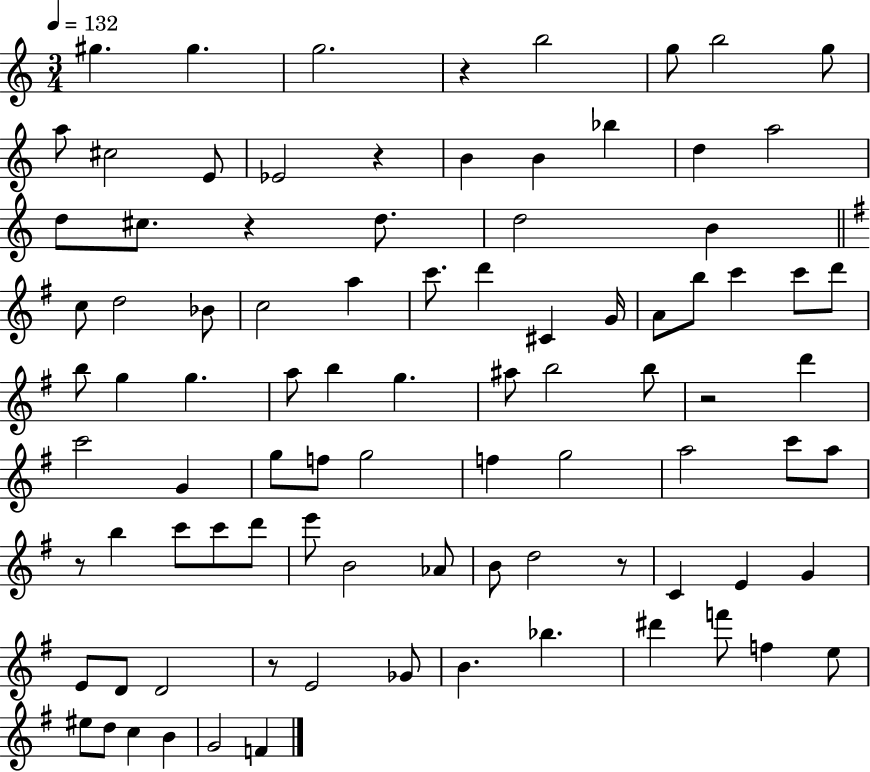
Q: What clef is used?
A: treble